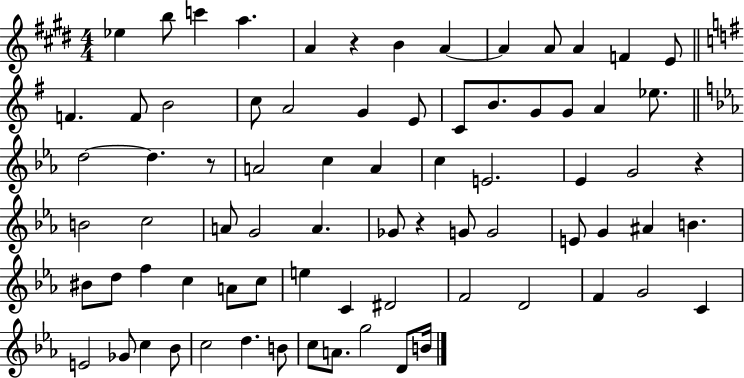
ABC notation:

X:1
T:
M:4/4
L:1/8
K:E
_e2 b =c'2 a3 | A2 z2 B2 A2- | A2 A A2 =F2 E ||
K:G
=F3 =F B4 | c A4 G2 E | C B3/2 G G A2 _e3/2 ||
K:Eb
d4- d3 z | =A4 c2 =A2 | c2 =E6 | E2 G4 z2 |
=B4 c4 | =A G4 =A3 | _G z2 =G =G4 | =E G2 ^A2 =B3 |
^B d f2 c2 =A c | =e2 C2 ^D4 | F4 D4 | F2 G4 C2 |
=E4 _G c2 B | c4 d3 =B | c =A3/2 g4 D =B/2 |]